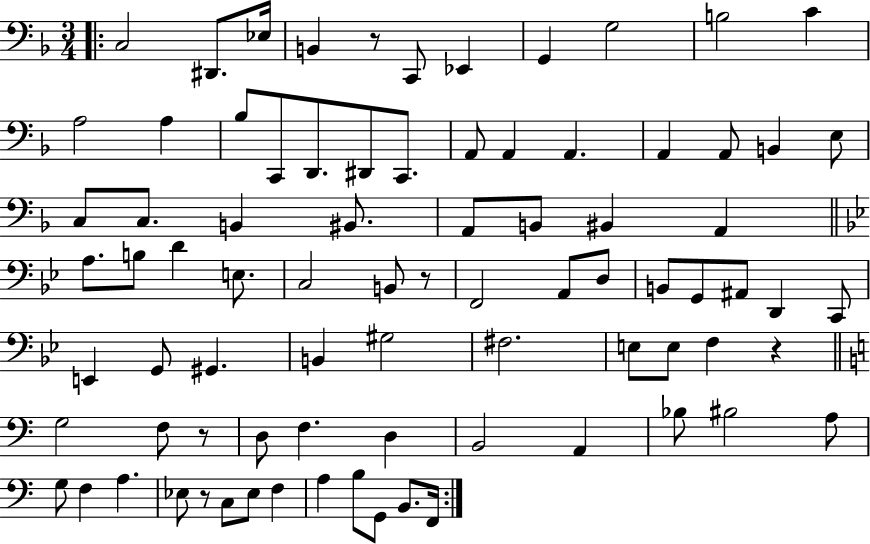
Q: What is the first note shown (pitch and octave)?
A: C3